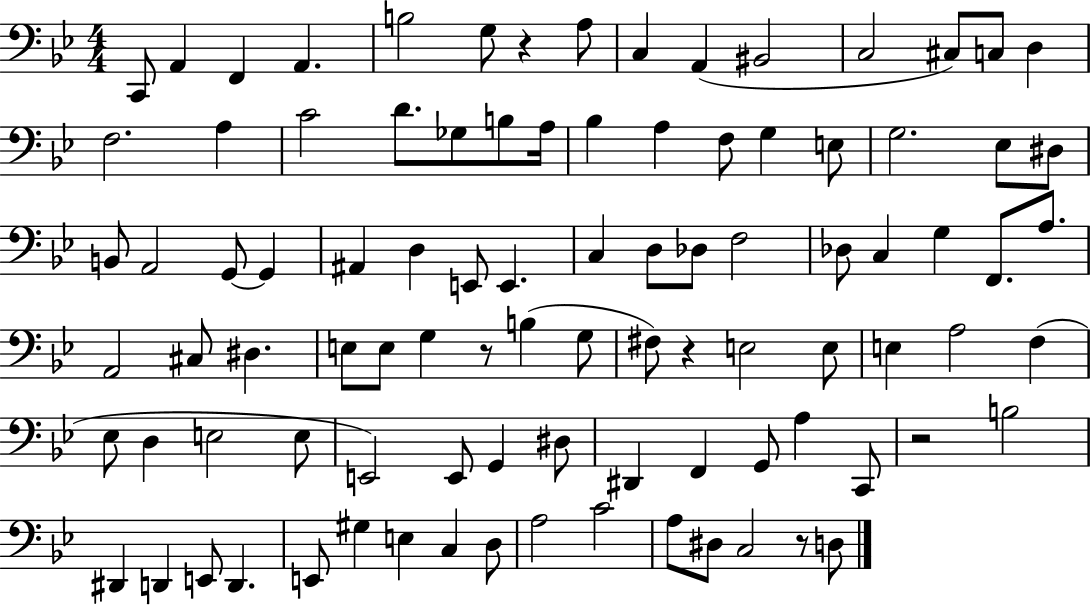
{
  \clef bass
  \numericTimeSignature
  \time 4/4
  \key bes \major
  c,8 a,4 f,4 a,4. | b2 g8 r4 a8 | c4 a,4( bis,2 | c2 cis8) c8 d4 | \break f2. a4 | c'2 d'8. ges8 b8 a16 | bes4 a4 f8 g4 e8 | g2. ees8 dis8 | \break b,8 a,2 g,8~ g,4 | ais,4 d4 e,8 e,4. | c4 d8 des8 f2 | des8 c4 g4 f,8. a8. | \break a,2 cis8 dis4. | e8 e8 g4 r8 b4( g8 | fis8) r4 e2 e8 | e4 a2 f4( | \break ees8 d4 e2 e8 | e,2) e,8 g,4 dis8 | dis,4 f,4 g,8 a4 c,8 | r2 b2 | \break dis,4 d,4 e,8 d,4. | e,8 gis4 e4 c4 d8 | a2 c'2 | a8 dis8 c2 r8 d8 | \break \bar "|."
}